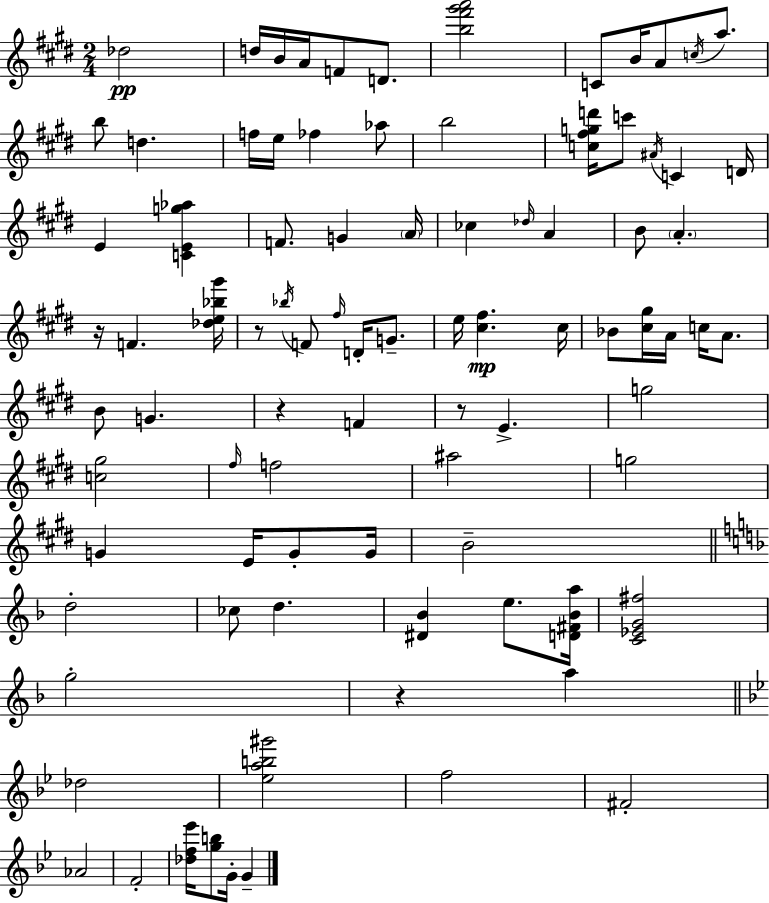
Db5/h D5/s B4/s A4/s F4/e D4/e. [B5,F#6,G#6,A6]/h C4/e B4/s A4/e {C5/s} A5/e. B5/e D5/q. F5/s E5/s Fb5/q Ab5/e B5/h [C5,F#5,G5,D6]/s C6/e {A#4/s} C4/q D4/s E4/q [C4,E4,G5,Ab5]/q F4/e. G4/q A4/s Cb5/q {Db5/s} A4/q B4/e A4/q. R/s F4/q. [Db5,E5,Bb5,G#6]/s R/e {Bb5/s} F4/e {F#5/s} D4/s G4/e. E5/s [C#5,F#5]/q. C#5/s Bb4/e [C#5,G#5]/s A4/s C5/s A4/e. B4/e G4/q. R/q F4/q R/e E4/q. G5/h [C5,G#5]/h {F#5/s} F5/h A#5/h G5/h G4/q E4/s G4/e G4/s B4/h D5/h Cb5/e D5/q. [D#4,Bb4]/q E5/e. [D4,F#4,Bb4,A5]/s [C4,Eb4,G4,F#5]/h G5/h R/q A5/q Db5/h [Eb5,A5,B5,G#6]/h F5/h F#4/h Ab4/h F4/h [Db5,F5,Eb6]/s [G5,B5]/e G4/s G4/q